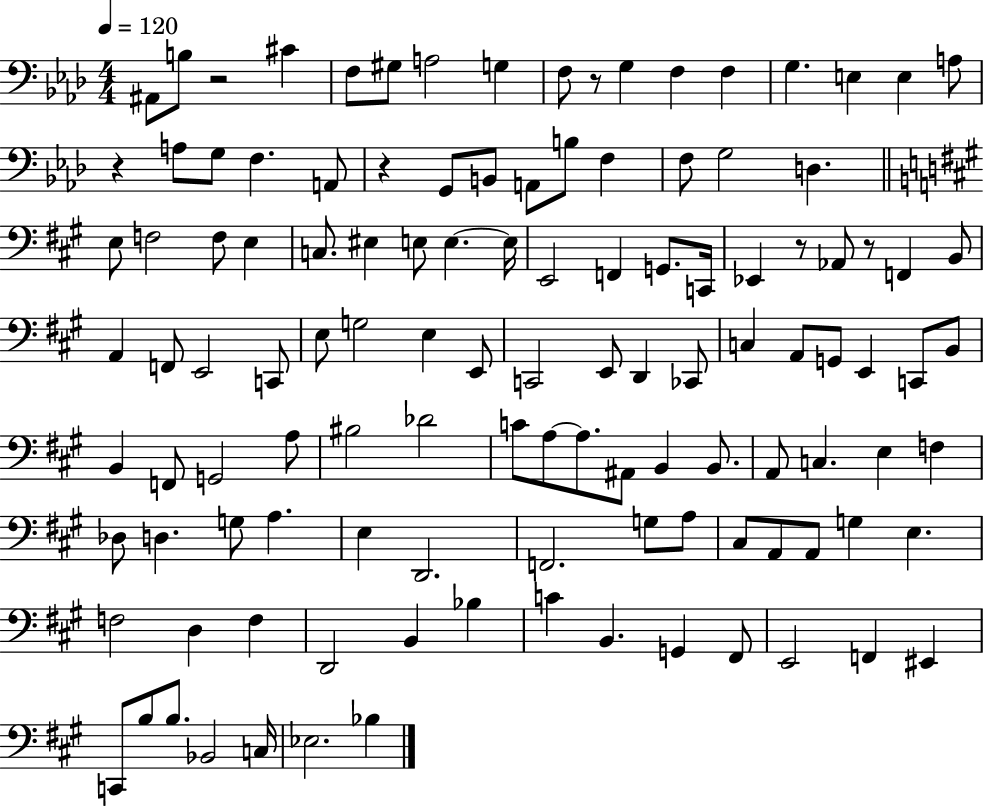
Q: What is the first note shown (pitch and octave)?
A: A#2